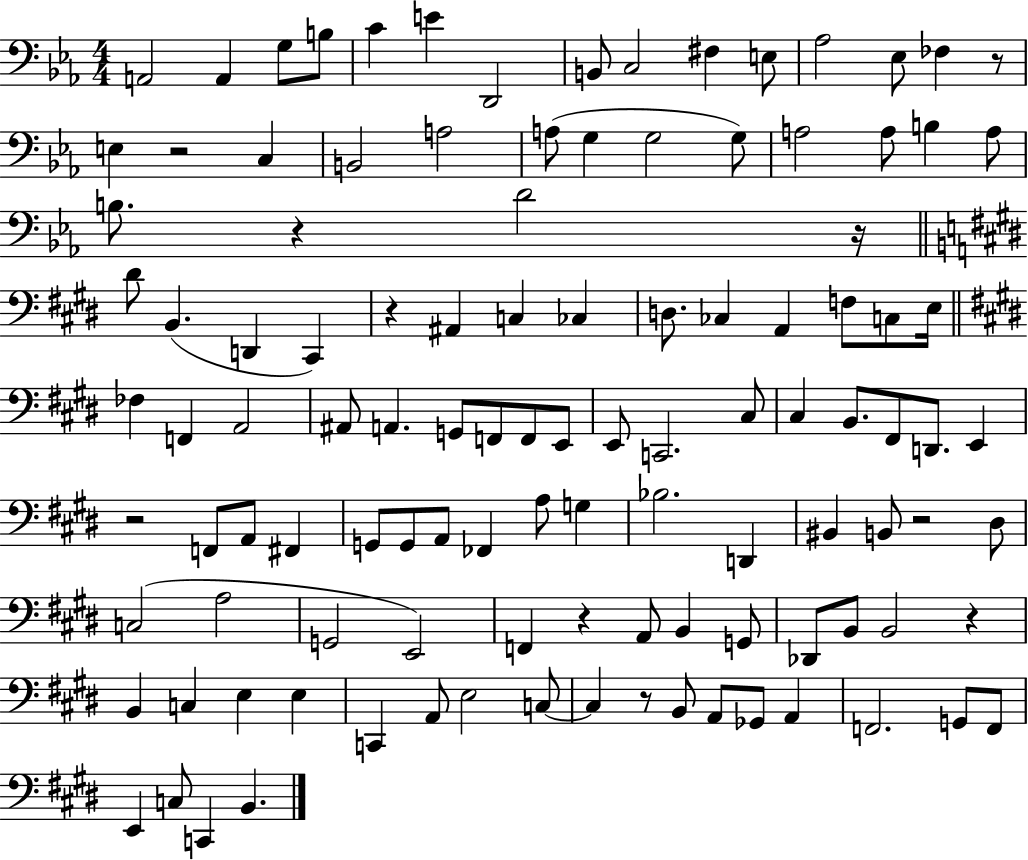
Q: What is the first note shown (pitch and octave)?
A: A2